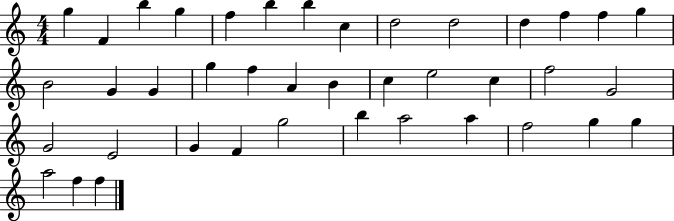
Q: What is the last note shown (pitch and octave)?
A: F5